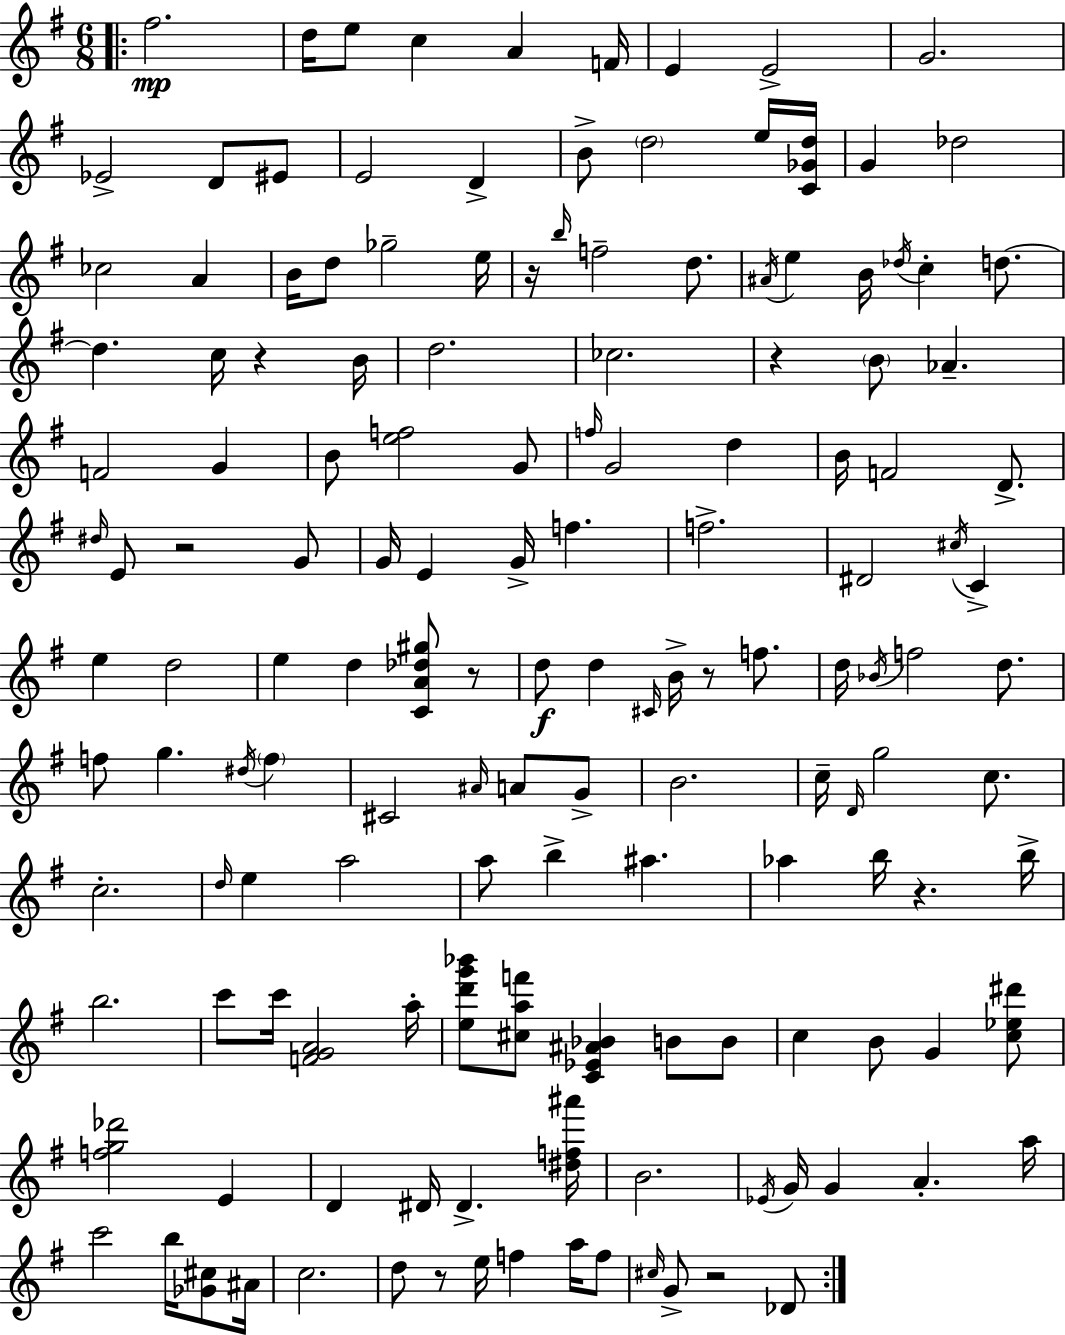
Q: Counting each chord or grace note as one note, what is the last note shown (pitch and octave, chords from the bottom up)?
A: Db4